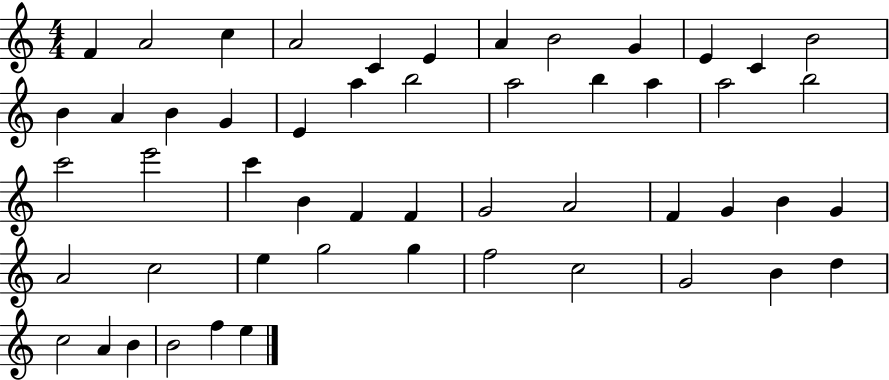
{
  \clef treble
  \numericTimeSignature
  \time 4/4
  \key c \major
  f'4 a'2 c''4 | a'2 c'4 e'4 | a'4 b'2 g'4 | e'4 c'4 b'2 | \break b'4 a'4 b'4 g'4 | e'4 a''4 b''2 | a''2 b''4 a''4 | a''2 b''2 | \break c'''2 e'''2 | c'''4 b'4 f'4 f'4 | g'2 a'2 | f'4 g'4 b'4 g'4 | \break a'2 c''2 | e''4 g''2 g''4 | f''2 c''2 | g'2 b'4 d''4 | \break c''2 a'4 b'4 | b'2 f''4 e''4 | \bar "|."
}